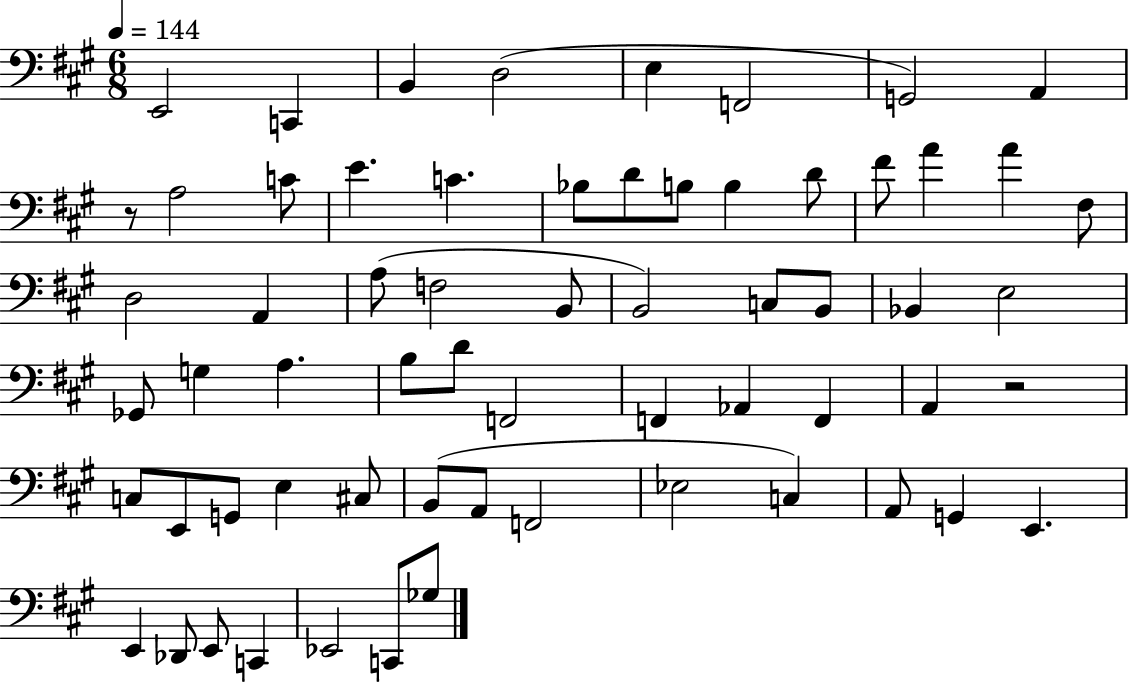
X:1
T:
M:6/8
L:1/8
Q:1/4=144
K:A clef=bass
E,,4 =C,,2 | B,,2 (D,4 | E,2 =F,,4 | =G,,4) A,,2 |
z A,4 =C | E3 =C3 | _B, D =B, =B,2 D | F A2 A2 F, |
D,4 A,,2 | (A, =F,4 B,, | B,,4) =C, B,, | _B,,2 E,4 |
_G,, =G,2 A,3 | B, D =F,,4 | =F,,2 _A,,2 =F,,2 | A,,2 z4 |
=C, E,, =G,, E,2 ^C, | (B,, A,, =F,,4 | _E,4 =C,2) | A,, =G,,2 E,,3 |
E,,2 _D,, E,, =C,,2 | _E,,4 =C,, _G, |]